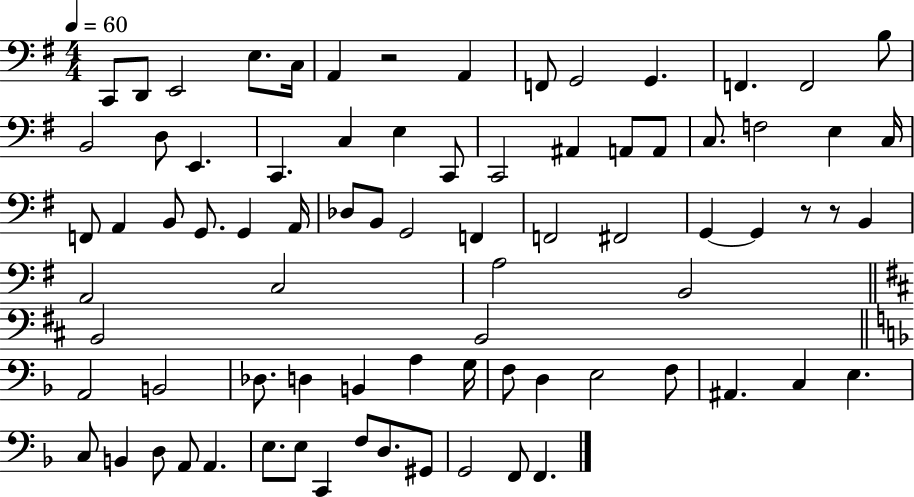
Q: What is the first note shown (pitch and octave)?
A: C2